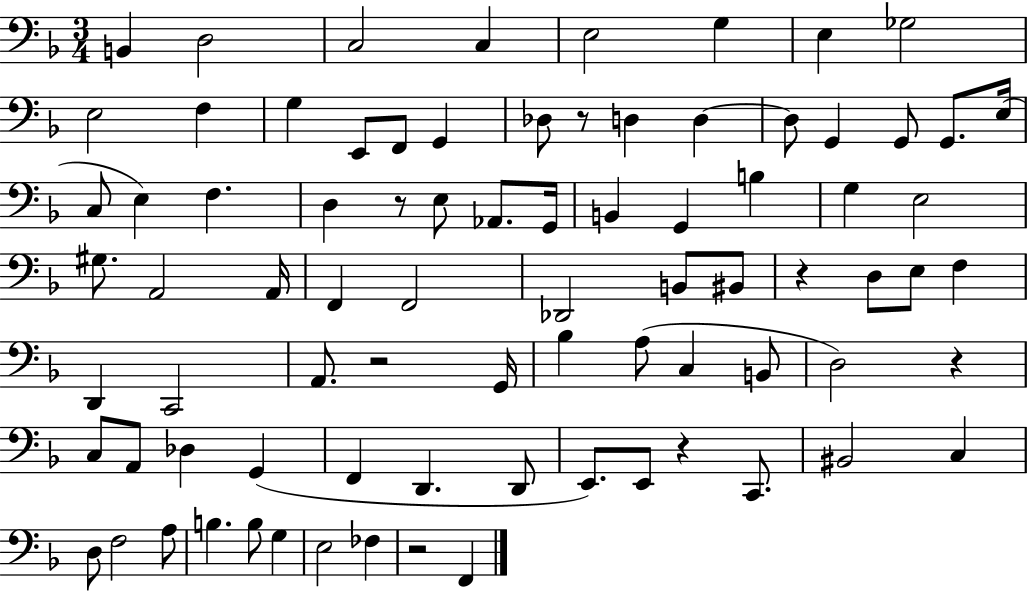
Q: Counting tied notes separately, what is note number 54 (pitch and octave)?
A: D3